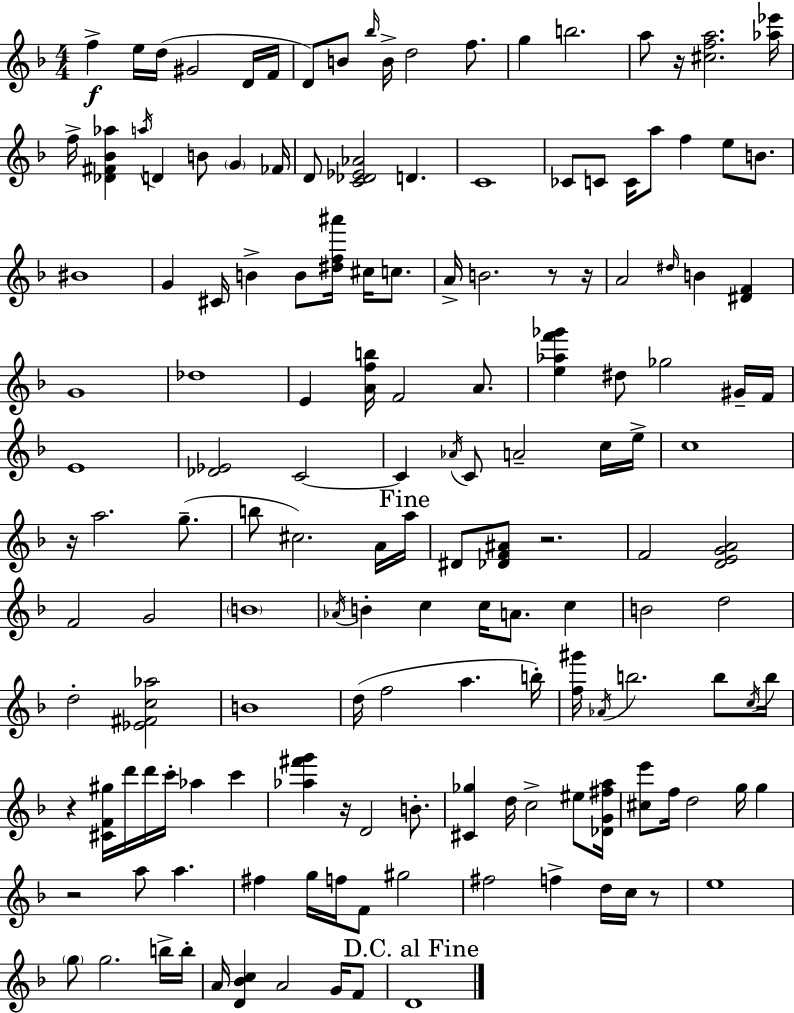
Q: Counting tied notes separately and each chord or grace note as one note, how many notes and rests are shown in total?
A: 154